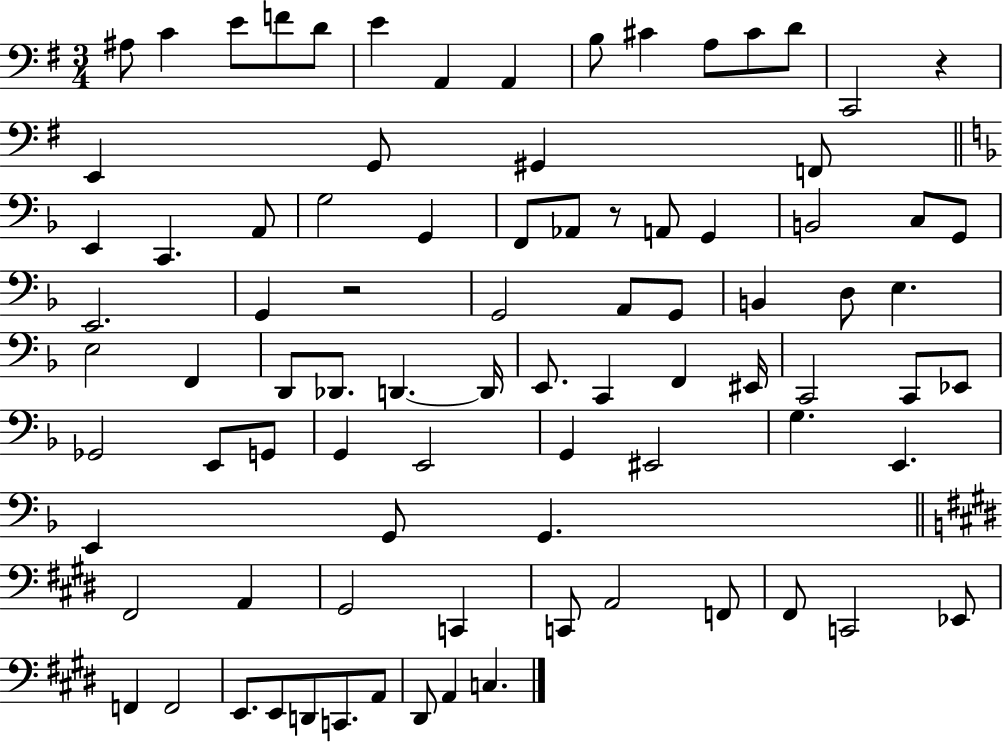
{
  \clef bass
  \numericTimeSignature
  \time 3/4
  \key g \major
  ais8 c'4 e'8 f'8 d'8 | e'4 a,4 a,4 | b8 cis'4 a8 cis'8 d'8 | c,2 r4 | \break e,4 g,8 gis,4 f,8 | \bar "||" \break \key f \major e,4 c,4. a,8 | g2 g,4 | f,8 aes,8 r8 a,8 g,4 | b,2 c8 g,8 | \break e,2. | g,4 r2 | g,2 a,8 g,8 | b,4 d8 e4. | \break e2 f,4 | d,8 des,8. d,4.~ d,16 | e,8. c,4 f,4 eis,16 | c,2 c,8 ees,8 | \break ges,2 e,8 g,8 | g,4 e,2 | g,4 eis,2 | g4. e,4. | \break e,4 g,8 g,4. | \bar "||" \break \key e \major fis,2 a,4 | gis,2 c,4 | c,8 a,2 f,8 | fis,8 c,2 ees,8 | \break f,4 f,2 | e,8. e,8 d,8 c,8. a,8 | dis,8 a,4 c4. | \bar "|."
}